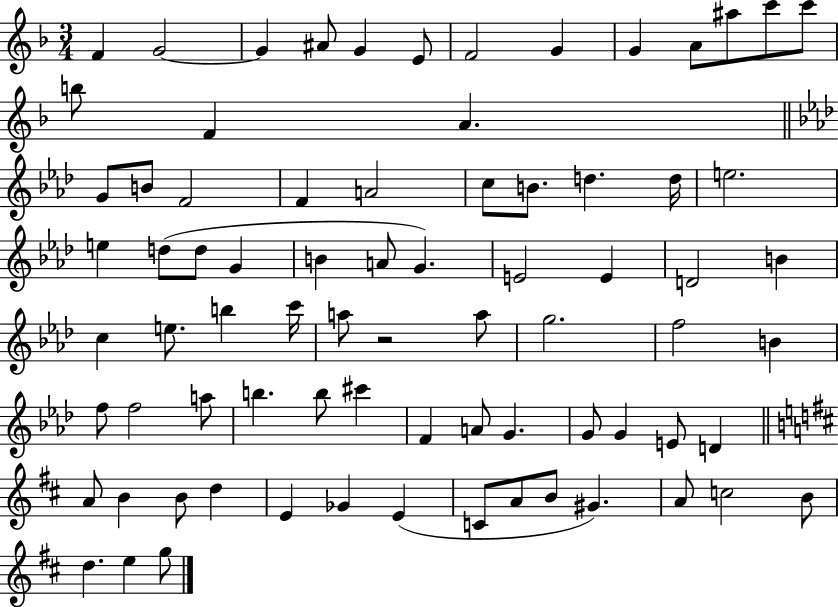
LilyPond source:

{
  \clef treble
  \numericTimeSignature
  \time 3/4
  \key f \major
  f'4 g'2~ | g'4 ais'8 g'4 e'8 | f'2 g'4 | g'4 a'8 ais''8 c'''8 c'''8 | \break b''8 f'4 a'4. | \bar "||" \break \key aes \major g'8 b'8 f'2 | f'4 a'2 | c''8 b'8. d''4. d''16 | e''2. | \break e''4 d''8( d''8 g'4 | b'4 a'8 g'4.) | e'2 e'4 | d'2 b'4 | \break c''4 e''8. b''4 c'''16 | a''8 r2 a''8 | g''2. | f''2 b'4 | \break f''8 f''2 a''8 | b''4. b''8 cis'''4 | f'4 a'8 g'4. | g'8 g'4 e'8 d'4 | \break \bar "||" \break \key b \minor a'8 b'4 b'8 d''4 | e'4 ges'4 e'4( | c'8 a'8 b'8 gis'4.) | a'8 c''2 b'8 | \break d''4. e''4 g''8 | \bar "|."
}